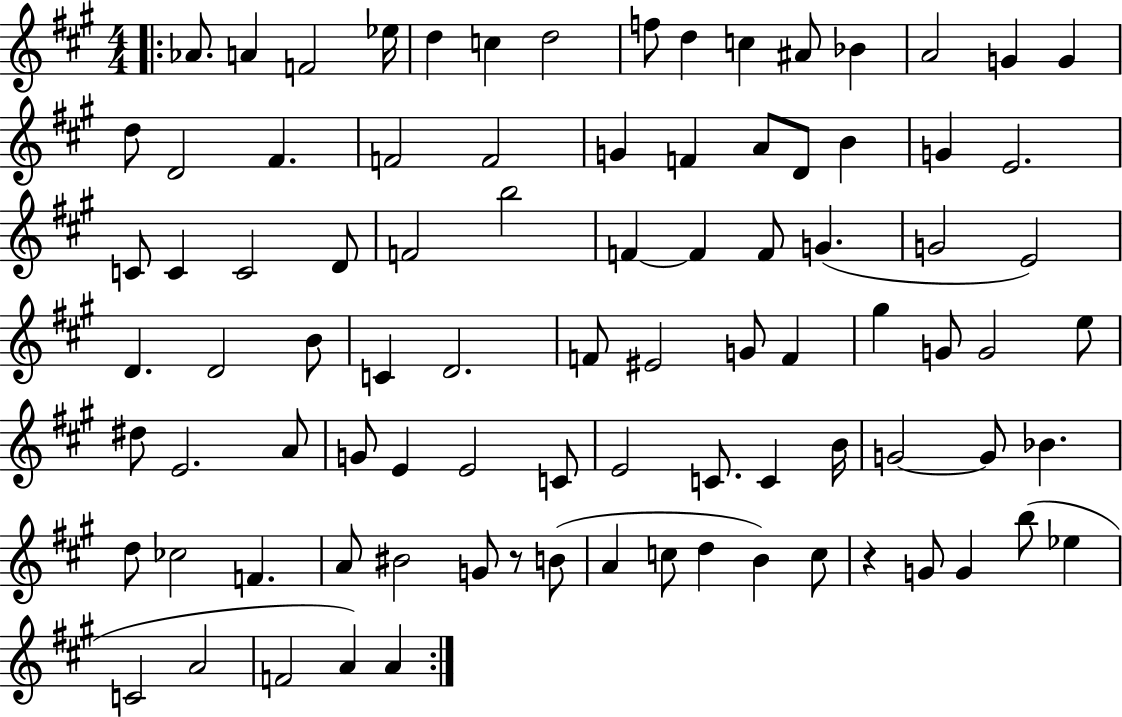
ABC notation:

X:1
T:
M:4/4
L:1/8
K:A
|: _A3/2 =A2 =F4 _e/2 | d2 =c2 d4 | =f d2 =c2 ^A _B2 | A4 =G2 =G2 |
d D4 F3 | =F4 =F4 | =G2 =F2 A D B2 | =G2 E6 |
=C =C2 =C4 D | =F4 b4 | =F2- =F2 =F (=G3 | =G4 E4) |
D3 D4 B | =C2 D6 | =F ^E4 =G =F2 | g2 =G =G4 e |
^d E6 A | =G E2 E4 =C | E4 =C3/2 =C2 B/2 | =G4- =G _B3 |
d _c4 =F3 | A ^B4 =G z (=B | A2 =c d2 B2) =c | z2 =G =G2 (b _e2 |
=C4 A4 | =F4 A2) A2 :|